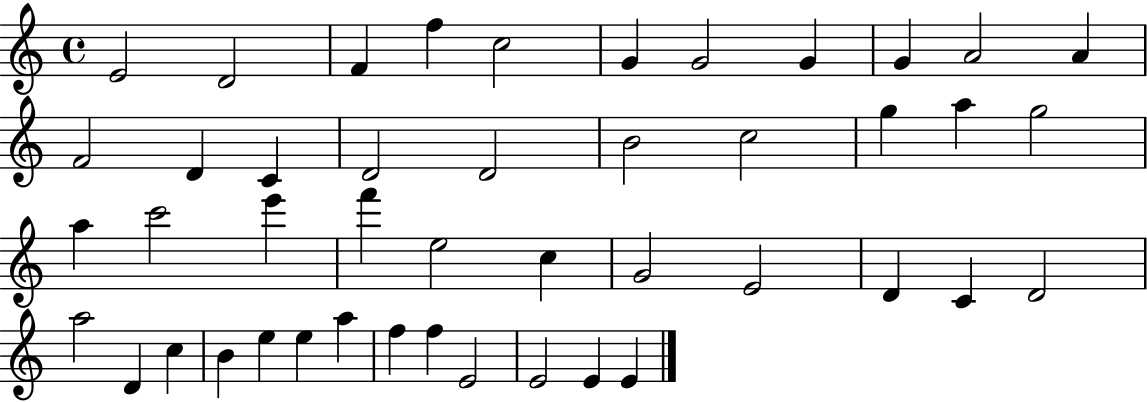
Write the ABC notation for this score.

X:1
T:
M:C
L:1/8
K:C
E4 D4 | F2 f2 c4 | G2 G4 G2 | G2 A4 A2 |
F4 D2 C2 | D4 D4 | B4 c4 | g2 a2 g4 |
a2 c'4 e'2 | f'2 e4 c2 | G4 E4 | D2 C2 D4 |
a4 D2 c2 | B2 e2 e2 a2 | f2 f2 E4 | E4 E2 E2 |]